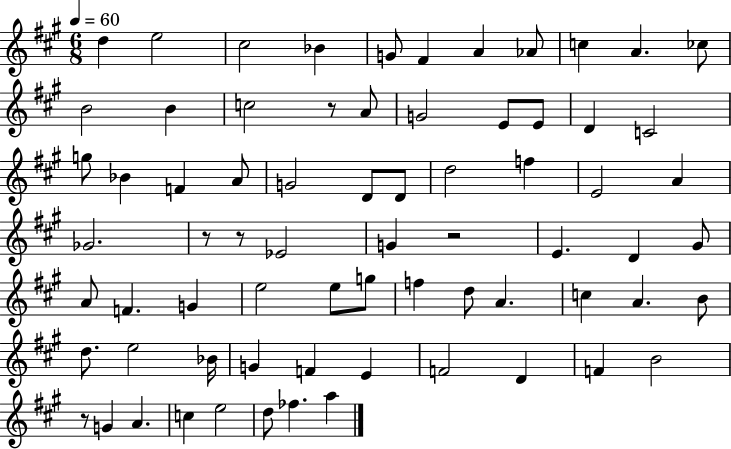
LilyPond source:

{
  \clef treble
  \numericTimeSignature
  \time 6/8
  \key a \major
  \tempo 4 = 60
  d''4 e''2 | cis''2 bes'4 | g'8 fis'4 a'4 aes'8 | c''4 a'4. ces''8 | \break b'2 b'4 | c''2 r8 a'8 | g'2 e'8 e'8 | d'4 c'2 | \break g''8 bes'4 f'4 a'8 | g'2 d'8 d'8 | d''2 f''4 | e'2 a'4 | \break ges'2. | r8 r8 ees'2 | g'4 r2 | e'4. d'4 gis'8 | \break a'8 f'4. g'4 | e''2 e''8 g''8 | f''4 d''8 a'4. | c''4 a'4. b'8 | \break d''8. e''2 bes'16 | g'4 f'4 e'4 | f'2 d'4 | f'4 b'2 | \break r8 g'4 a'4. | c''4 e''2 | d''8 fes''4. a''4 | \bar "|."
}